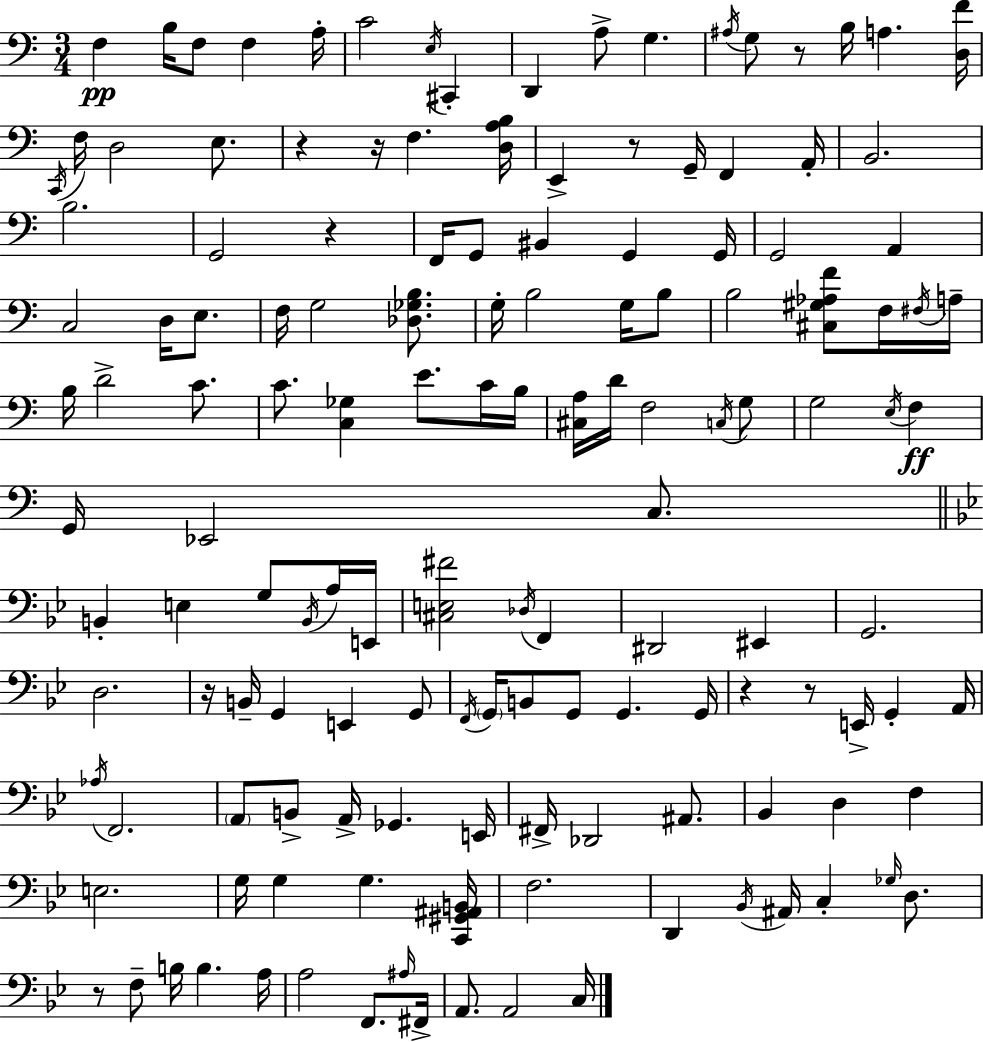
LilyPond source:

{
  \clef bass
  \numericTimeSignature
  \time 3/4
  \key c \major
  f4\pp b16 f8 f4 a16-. | c'2 \acciaccatura { e16 } cis,4-. | d,4 a8-> g4. | \acciaccatura { ais16 } g8 r8 b16 a4. <d f'>16 | \break \acciaccatura { c,16 } f16 d2 e8. | r4 r16 f4. <d a b>16 | e,4-> r8 g,16-- f,4 a,16-. | b,2. | \break b2. | g,2 r4 | f,16 g,8 bis,4 g,4 g,16 | g,2 a,4 | \break c2 d16 e8. | f16 g2 <des ges b>8. | g16-. b2 g16 b8 | b2 <cis gis aes f'>8 f16 \acciaccatura { fis16 } a16-- | \break b16 d'2-> c'8. | c'8. <c ges>4 e'8. c'16 b16 | <cis a>16 d'16 f2 \acciaccatura { c16 } g8 | g2 \acciaccatura { e16 }\ff f4 | \break g,16 ees,2 c8. | \bar "||" \break \key bes \major b,4-. e4 g8 \acciaccatura { b,16 } a16 e,16 | <cis e fis'>2 \acciaccatura { des16 } f,4 | dis,2 eis,4 | g,2. | \break d2. | r16 b,16-- g,4 e,4 g,8 | \acciaccatura { f,16 } \parenthesize g,16 b,8 g,8 g,4. g,16 | r4 r8 e,16-> g,4-. a,16 | \break \acciaccatura { aes16 } f,2. | \parenthesize a,8 b,8-> a,16-> ges,4. e,16 | fis,16-> des,2 ais,8. | bes,4 d4 f4 | \break e2. | g16 g4 g4. <c, gis, ais, b,>16 | f2. | d,4 \acciaccatura { bes,16 } ais,16 c4-. \grace { ges16 } d8. | \break r8 f8-- b16 b4. a16 | a2 f,8. \grace { ais16 } fis,16-> | a,8. a,2 c16 | \bar "|."
}